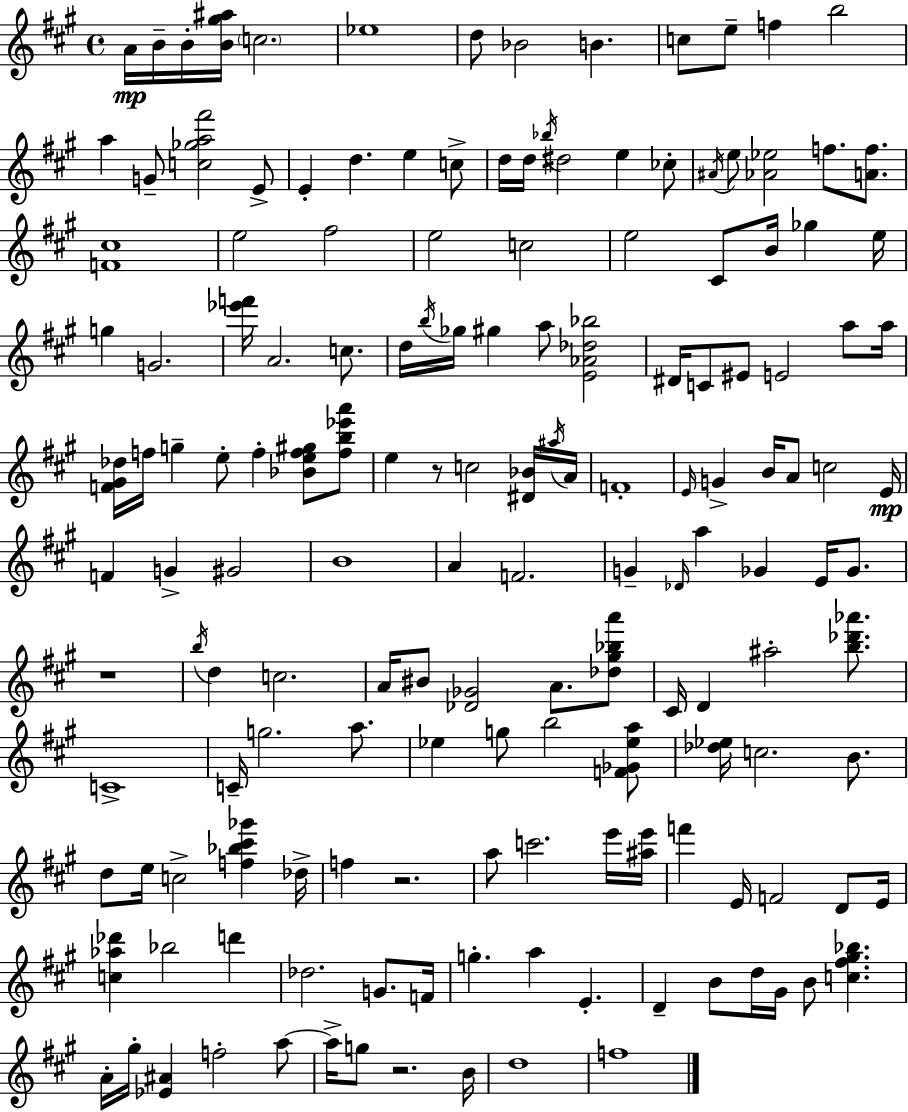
A4/s B4/s B4/s [B4,G#5,A#5]/s C5/h. Eb5/w D5/e Bb4/h B4/q. C5/e E5/e F5/q B5/h A5/q G4/e [C5,Gb5,A5,F#6]/h E4/e E4/q D5/q. E5/q C5/e D5/s D5/s {Bb5/s} D#5/h E5/q Cb5/e {A#4/s} E5/e [Ab4,Eb5]/h F5/e. [A4,F5]/e. [F4,C#5]/w E5/h F#5/h E5/h C5/h E5/h C#4/e B4/s Gb5/q E5/s G5/q G4/h. [Eb6,F6]/s A4/h. C5/e. D5/s {B5/s} Gb5/s G#5/q A5/e [E4,Ab4,Db5,Bb5]/h D#4/s C4/e E#4/e E4/h A5/e A5/s [F4,G#4,Db5]/s F5/s G5/q E5/e F5/q [Bb4,E5,F5,G#5]/e [F5,B5,Eb6,A6]/e E5/q R/e C5/h [D#4,Bb4]/s {A#5/s} A4/s F4/w {E4/s} G4/q B4/s A4/e C5/h E4/s F4/q G4/q G#4/h B4/w A4/q F4/h. G4/q {Db4/s} A5/q Gb4/q E4/s Gb4/e. R/w {B5/s} D5/q C5/h. A4/s B#4/e [Db4,Gb4]/h A4/e. [Db5,G#5,Bb5,A6]/e C#4/s D4/q A#5/h [B5,Db6,Ab6]/e. C4/w C4/s G5/h. A5/e. Eb5/q G5/e B5/h [F4,Gb4,Eb5,A5]/e [Db5,Eb5]/s C5/h. B4/e. D5/e E5/s C5/h [F5,Bb5,C#6,Gb6]/q Db5/s F5/q R/h. A5/e C6/h. E6/s [A#5,E6]/s F6/q E4/s F4/h D4/e E4/s [C5,Ab5,Db6]/q Bb5/h D6/q Db5/h. G4/e. F4/s G5/q. A5/q E4/q. D4/q B4/e D5/s G#4/s B4/e [C5,F#5,G#5,Bb5]/q. A4/s G#5/s [Eb4,A#4]/q F5/h A5/e A5/s G5/e R/h. B4/s D5/w F5/w